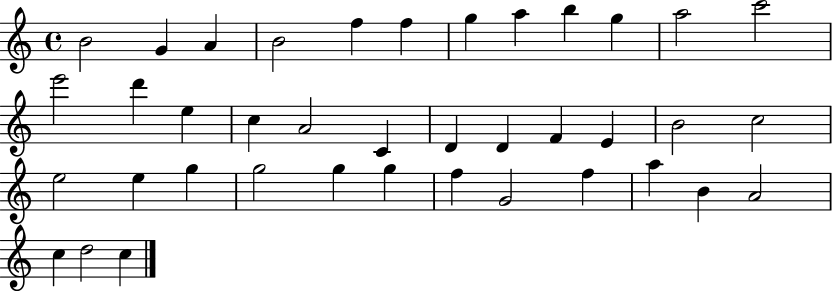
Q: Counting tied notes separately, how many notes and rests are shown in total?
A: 39